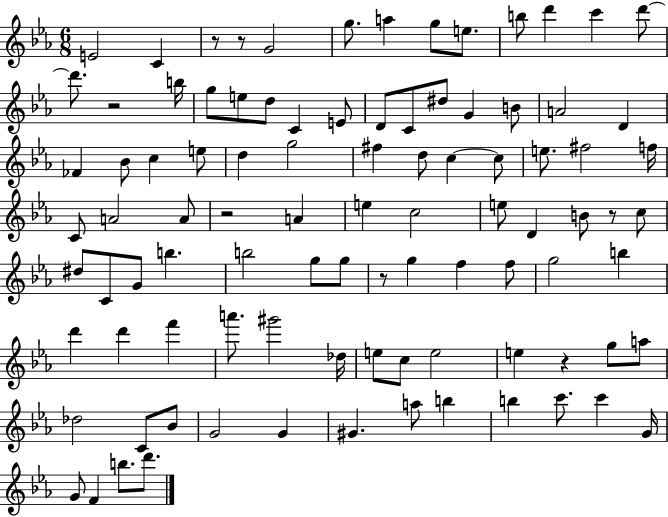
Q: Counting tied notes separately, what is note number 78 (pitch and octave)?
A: G#4